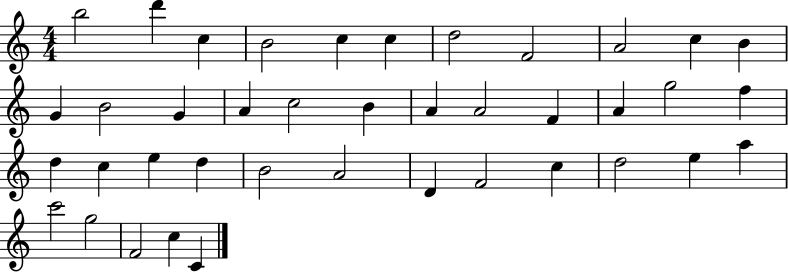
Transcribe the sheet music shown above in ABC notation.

X:1
T:
M:4/4
L:1/8
K:C
b4 d'2 c2 | B4 c2 c2 | d4 F4 | A4 c2 B2 |
G2 B4 G2 | A2 c4 B2 | A2 A4 F2 | A2 g4 f2 |
d2 c2 e2 d2 | B4 A4 | D2 F4 c2 | d4 e2 a2 |
c'4 g4 | F4 c2 C2 |]